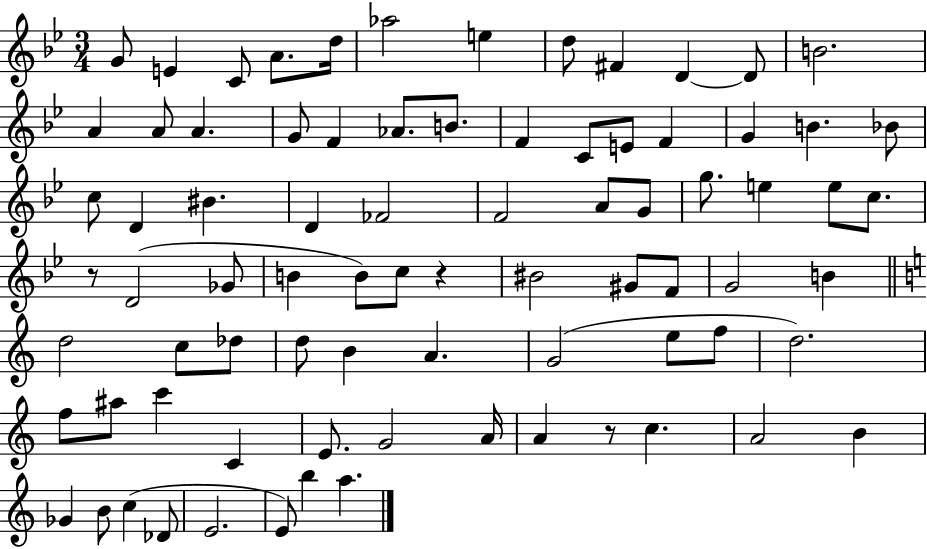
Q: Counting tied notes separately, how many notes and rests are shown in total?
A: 80